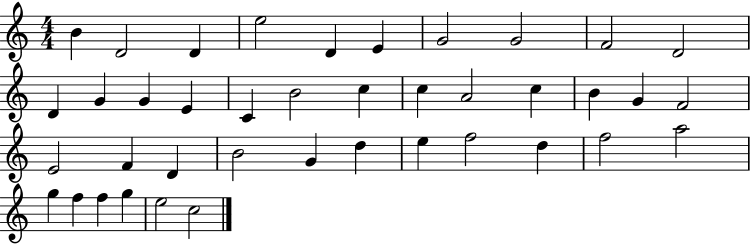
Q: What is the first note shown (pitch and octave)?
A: B4